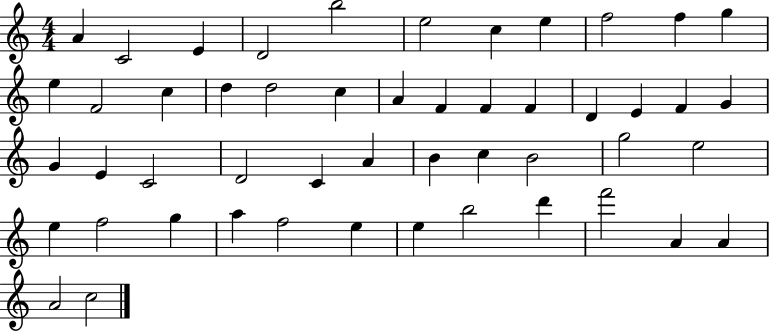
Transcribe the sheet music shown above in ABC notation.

X:1
T:
M:4/4
L:1/8
K:C
A2 C4 E2 | D4 b4 | e4 c2 e2 | f4 f2 g2 |
e2 F4 c2 | d2 d4 c2 | A2 F2 F2 F2 | D2 E2 F2 G2 |
G2 E2 C4 | D4 C2 A2 | B2 c2 B4 | g4 e4 |
e2 f4 g2 | a2 f4 e2 | e2 b4 d'2 | f'4 A2 A2 |
A4 c4 |]